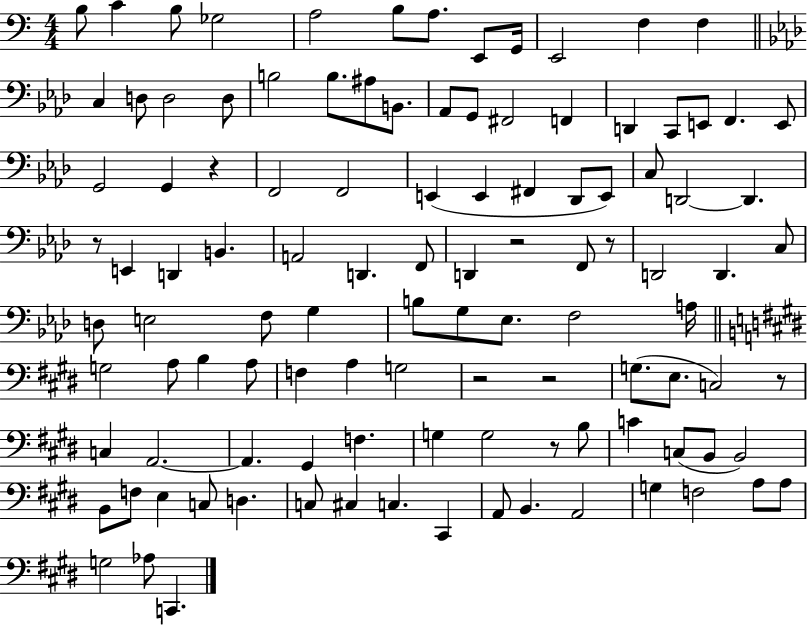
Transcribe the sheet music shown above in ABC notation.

X:1
T:
M:4/4
L:1/8
K:C clef=bass
B, C2 B, _G,4 | A,4 B, A,3/2 E,, G,,/2 | E,,4 F,2 F,2 ||
K:Fm clef=bass
C,2 =D, =D,4 =D, | =B,4 =B,3/2 ^A, =B,,3/2 | A,, G,, ^F,,4 =F,,2 | =D,,2 C,, =E,, F,,3 =E,, |
G,,4 G,,2 z2 | F,,4 F,,4 | (=E,,2 =E,,2 ^F,,2 D,, =E,,) | C, =D,,4- =D,,3 |
z =E,,2 =D,,2 =B,,3 | =A,,4 =D,,3 F,, | =D,,2 z4 F,, z | =D,,4 =D,,3 C, |
=D, =E,4 F, G,2 | =B, G, E,3/2 F,4 =A,/2 ||
K:E clef=bass
=G,4 A, B,2 A, | =F,2 A,2 =G,4 | z4 z4 | (=G,3/2 E,3/2 =C,4) z |
=C,2 A,,6- | A,,3 G,,2 =F,3 | =G,2 =G,4 z B, | =C2 (=C, B,, B,,4) |
B,, =F, E,2 =C, =D,3 | =C, ^C,2 =C,3 ^C,,2 | A,, B,,3 A,,4 | =G,2 =F,4 A, A, |
=G,4 _A, =C,,3 |]